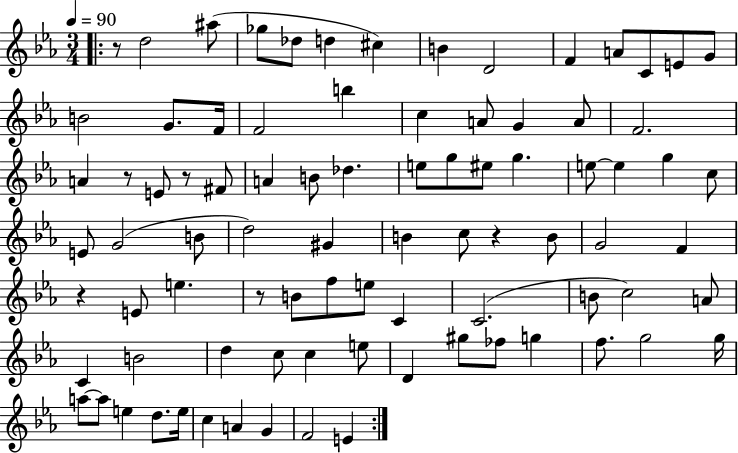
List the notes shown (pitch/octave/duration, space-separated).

R/e D5/h A#5/e Gb5/e Db5/e D5/q C#5/q B4/q D4/h F4/q A4/e C4/e E4/e G4/e B4/h G4/e. F4/s F4/h B5/q C5/q A4/e G4/q A4/e F4/h. A4/q R/e E4/e R/e F#4/e A4/q B4/e Db5/q. E5/e G5/e E#5/e G5/q. E5/e E5/q G5/q C5/e E4/e G4/h B4/e D5/h G#4/q B4/q C5/e R/q B4/e G4/h F4/q R/q E4/e E5/q. R/e B4/e F5/e E5/e C4/q C4/h. B4/e C5/h A4/e C4/q B4/h D5/q C5/e C5/q E5/e D4/q G#5/e Fb5/e G5/q F5/e. G5/h G5/s A5/e A5/e E5/q D5/e. E5/s C5/q A4/q G4/q F4/h E4/q